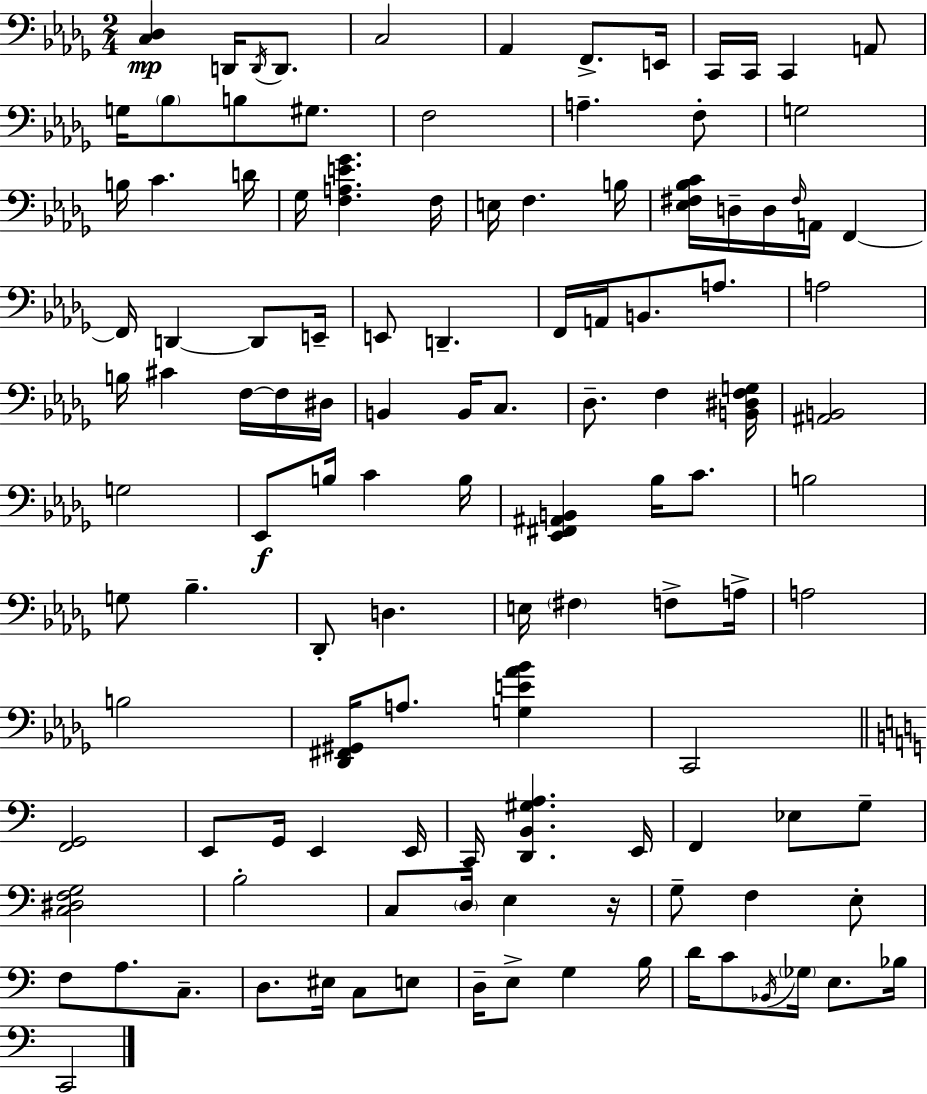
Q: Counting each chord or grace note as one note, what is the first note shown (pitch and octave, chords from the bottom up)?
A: [C3,Db3]